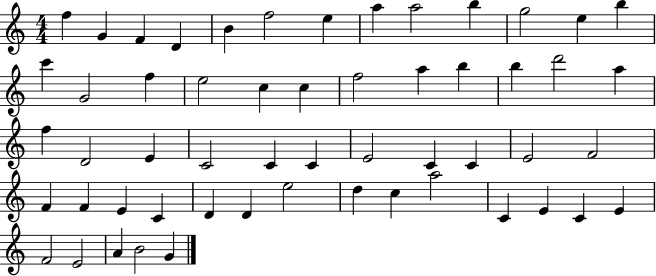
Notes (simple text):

F5/q G4/q F4/q D4/q B4/q F5/h E5/q A5/q A5/h B5/q G5/h E5/q B5/q C6/q G4/h F5/q E5/h C5/q C5/q F5/h A5/q B5/q B5/q D6/h A5/q F5/q D4/h E4/q C4/h C4/q C4/q E4/h C4/q C4/q E4/h F4/h F4/q F4/q E4/q C4/q D4/q D4/q E5/h D5/q C5/q A5/h C4/q E4/q C4/q E4/q F4/h E4/h A4/q B4/h G4/q